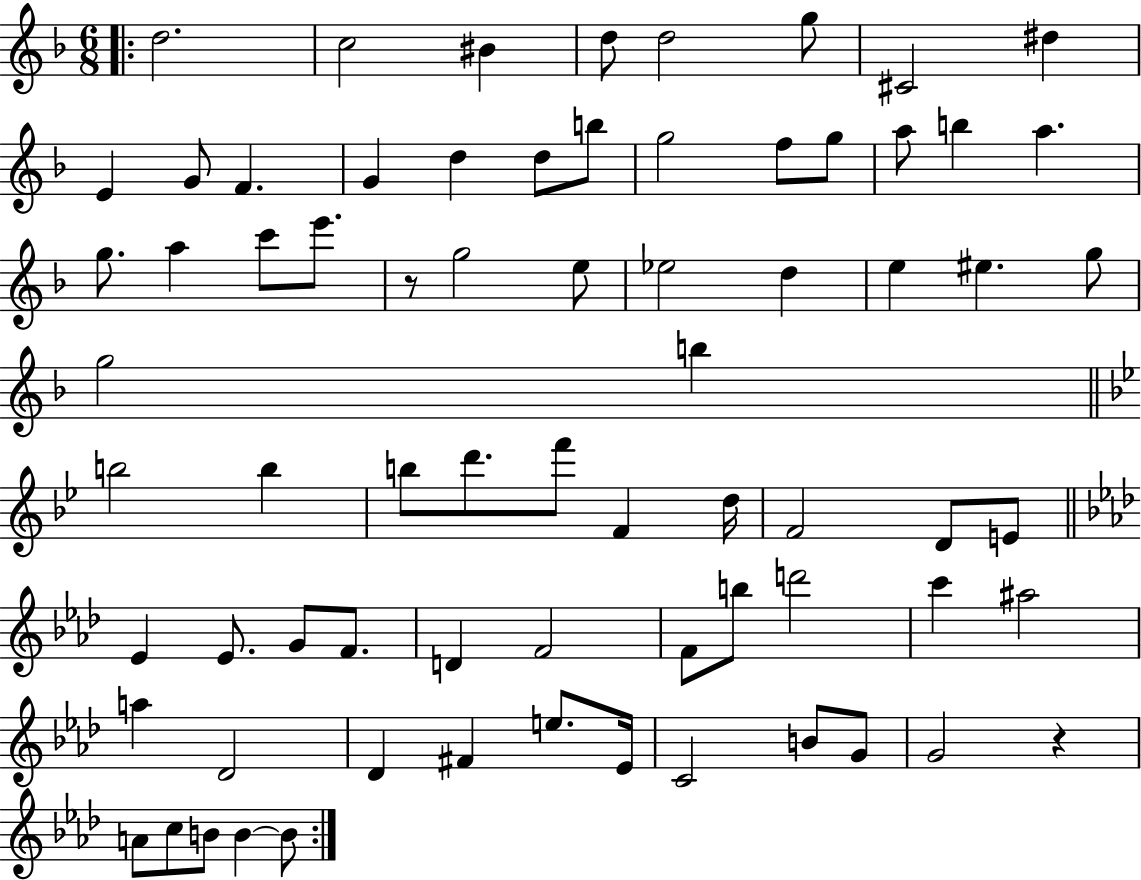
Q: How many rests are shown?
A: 2